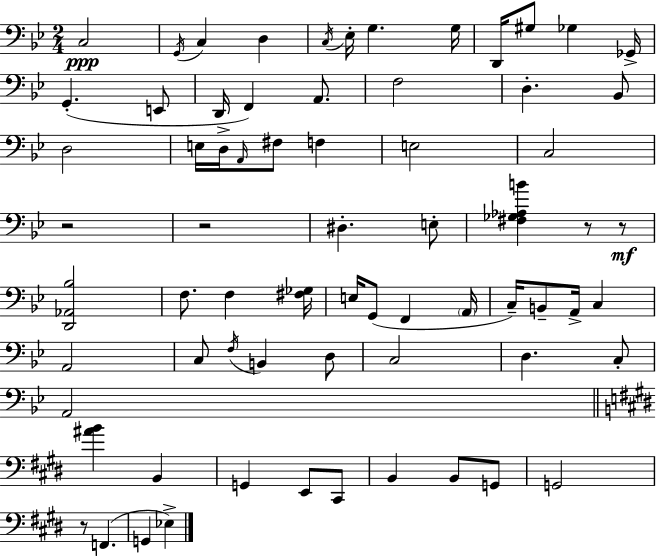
C3/h {G2/s} C3/q D3/q {C3/s} Eb3/s G3/q. G3/s D2/s G#3/e Gb3/q Gb2/s G2/q. E2/e D2/s F2/q A2/e. F3/h D3/q. Bb2/e D3/h E3/s D3/s {A2/s} F#3/e F3/q E3/h C3/h R/h R/h D#3/q. E3/e [F#3,Gb3,Ab3,B4]/q R/e R/e [D2,Ab2,Bb3]/h F3/e. F3/q [F#3,Gb3]/s E3/s G2/e F2/q A2/s C3/s B2/e A2/s C3/q A2/h C3/e {F3/s} B2/q D3/e C3/h D3/q. C3/e A2/h [A#4,B4]/q B2/q G2/q E2/e C#2/e B2/q B2/e G2/e G2/h R/e F2/q. G2/q Eb3/q